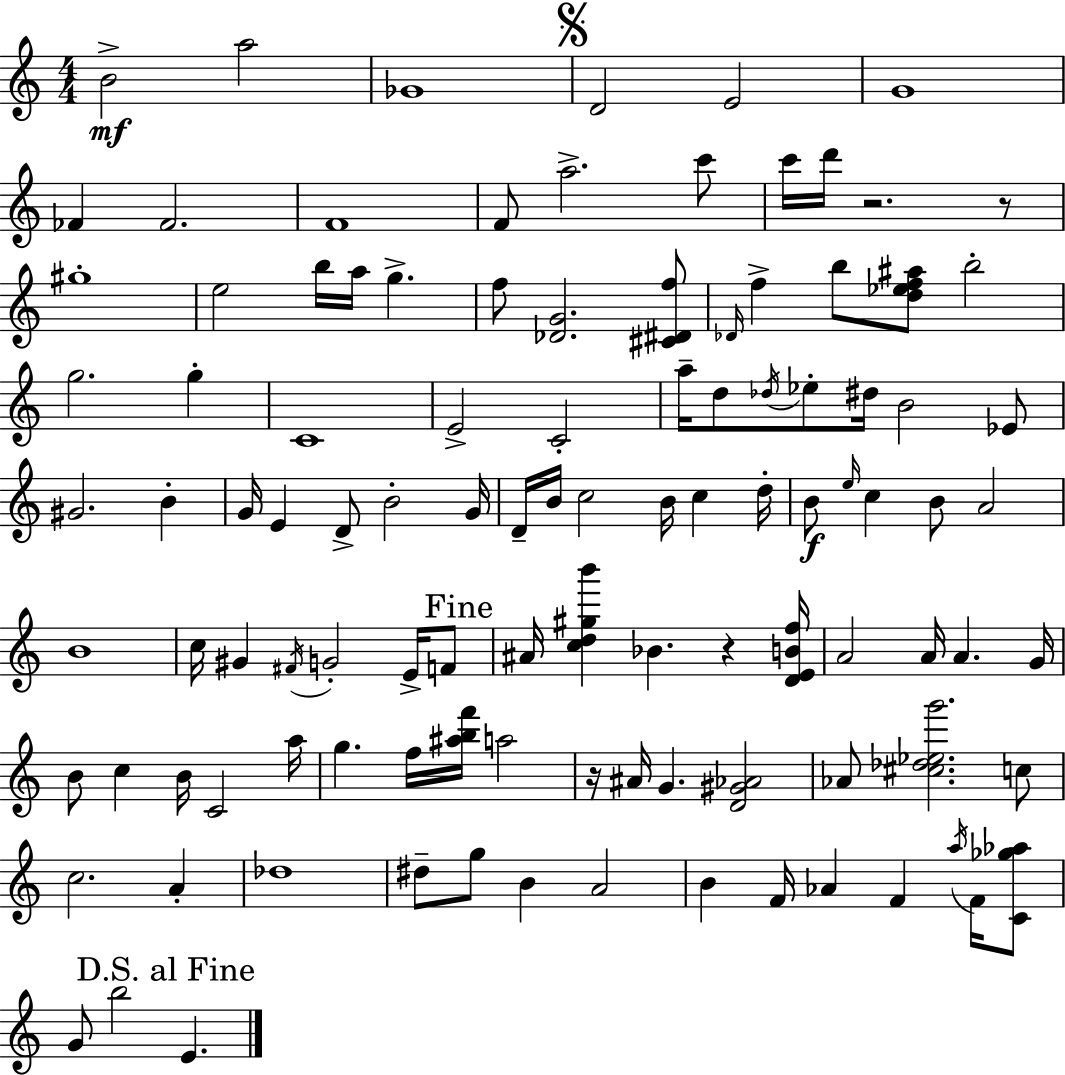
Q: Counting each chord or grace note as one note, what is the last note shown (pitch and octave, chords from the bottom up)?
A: E4